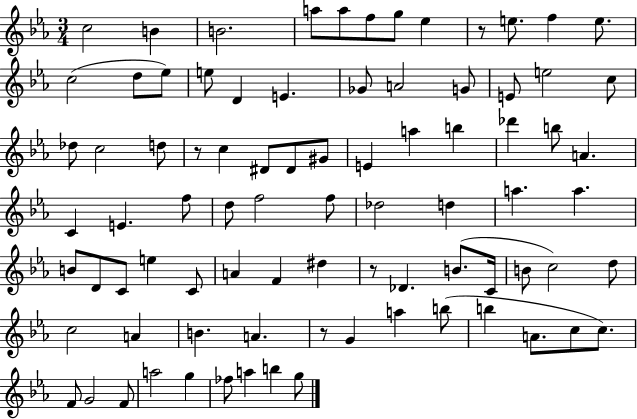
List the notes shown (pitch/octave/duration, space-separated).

C5/h B4/q B4/h. A5/e A5/e F5/e G5/e Eb5/q R/e E5/e. F5/q E5/e. C5/h D5/e Eb5/e E5/e D4/q E4/q. Gb4/e A4/h G4/e E4/e E5/h C5/e Db5/e C5/h D5/e R/e C5/q D#4/e D#4/e G#4/e E4/q A5/q B5/q Db6/q B5/e A4/q. C4/q E4/q. F5/e D5/e F5/h F5/e Db5/h D5/q A5/q. A5/q. B4/e D4/e C4/e E5/q C4/e A4/q F4/q D#5/q R/e Db4/q. B4/e. C4/s B4/e C5/h D5/e C5/h A4/q B4/q. A4/q. R/e G4/q A5/q B5/e B5/q A4/e. C5/e C5/e. F4/e G4/h F4/e A5/h G5/q Fb5/e A5/q B5/q G5/e